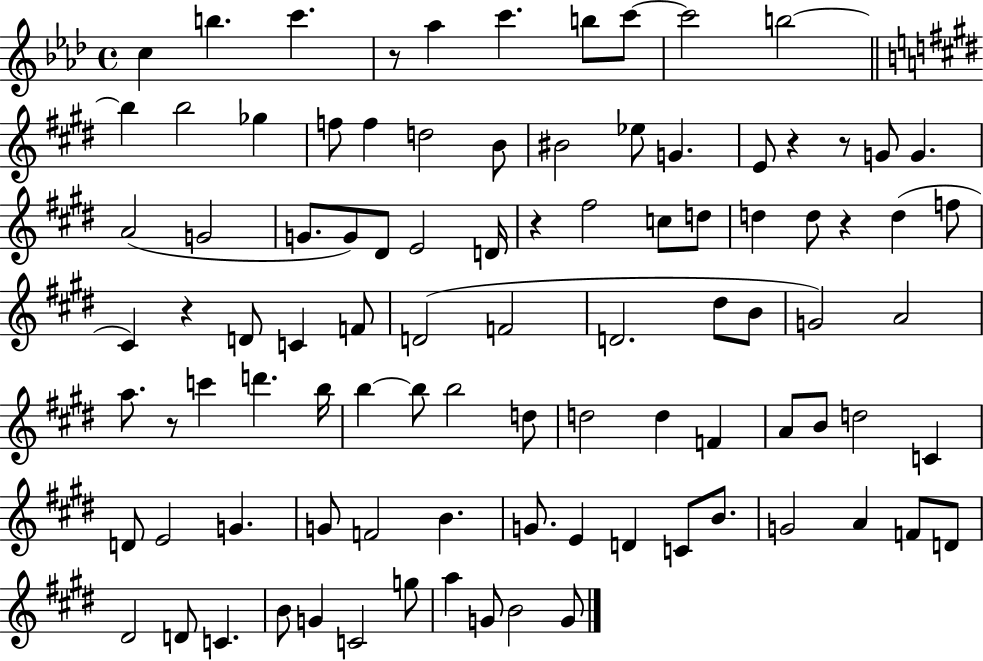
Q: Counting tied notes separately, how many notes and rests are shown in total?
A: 95